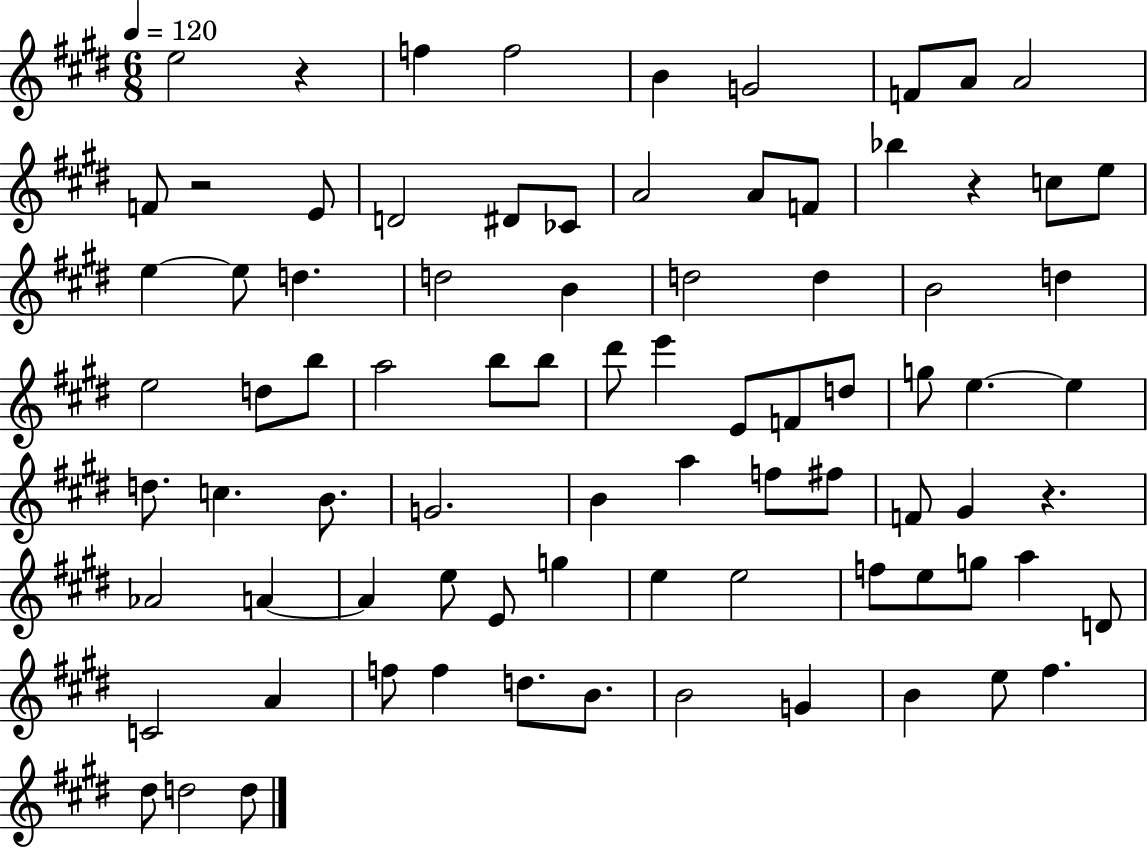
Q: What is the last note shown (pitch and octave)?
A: D5